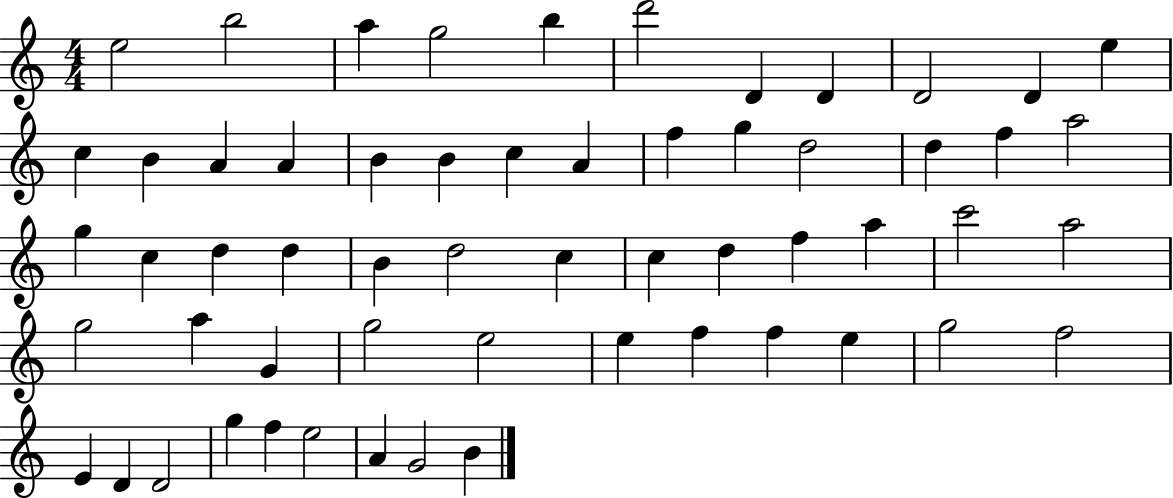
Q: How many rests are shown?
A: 0